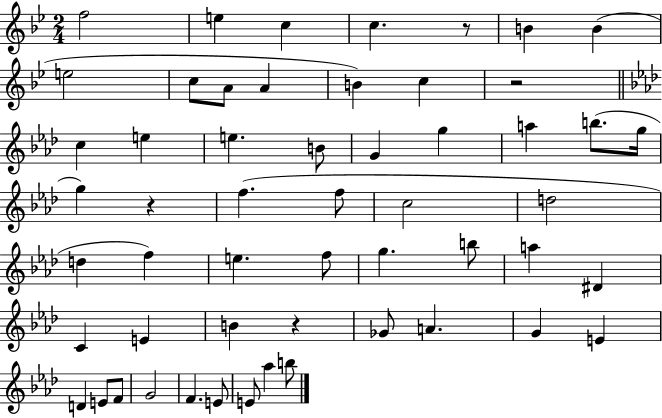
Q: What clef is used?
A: treble